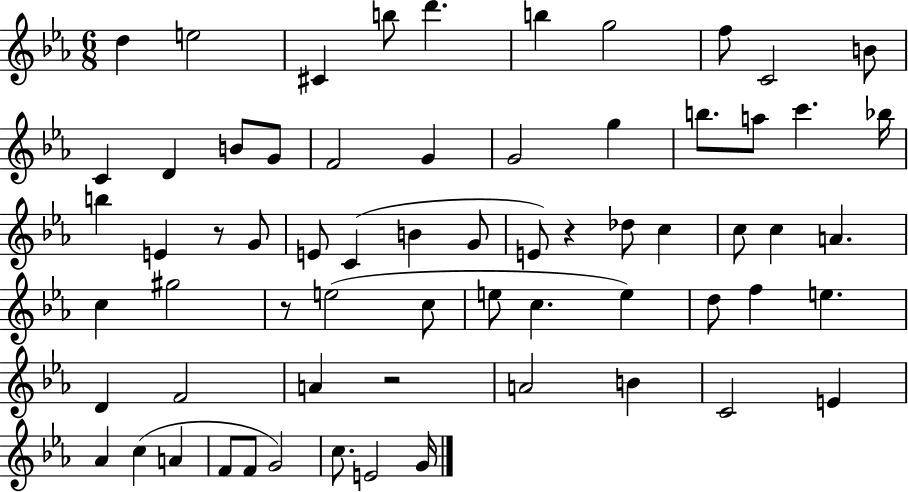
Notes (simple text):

D5/q E5/h C#4/q B5/e D6/q. B5/q G5/h F5/e C4/h B4/e C4/q D4/q B4/e G4/e F4/h G4/q G4/h G5/q B5/e. A5/e C6/q. Bb5/s B5/q E4/q R/e G4/e E4/e C4/q B4/q G4/e E4/e R/q Db5/e C5/q C5/e C5/q A4/q. C5/q G#5/h R/e E5/h C5/e E5/e C5/q. E5/q D5/e F5/q E5/q. D4/q F4/h A4/q R/h A4/h B4/q C4/h E4/q Ab4/q C5/q A4/q F4/e F4/e G4/h C5/e. E4/h G4/s